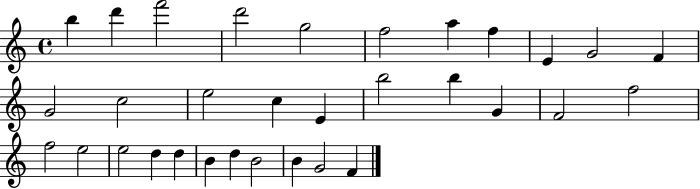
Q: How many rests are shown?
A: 0